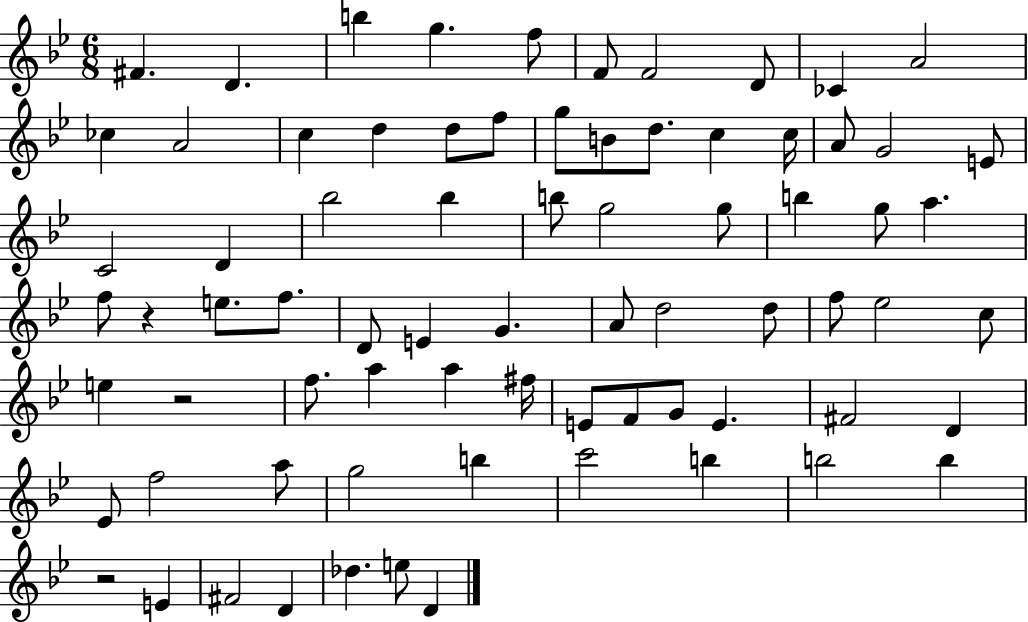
{
  \clef treble
  \numericTimeSignature
  \time 6/8
  \key bes \major
  fis'4. d'4. | b''4 g''4. f''8 | f'8 f'2 d'8 | ces'4 a'2 | \break ces''4 a'2 | c''4 d''4 d''8 f''8 | g''8 b'8 d''8. c''4 c''16 | a'8 g'2 e'8 | \break c'2 d'4 | bes''2 bes''4 | b''8 g''2 g''8 | b''4 g''8 a''4. | \break f''8 r4 e''8. f''8. | d'8 e'4 g'4. | a'8 d''2 d''8 | f''8 ees''2 c''8 | \break e''4 r2 | f''8. a''4 a''4 fis''16 | e'8 f'8 g'8 e'4. | fis'2 d'4 | \break ees'8 f''2 a''8 | g''2 b''4 | c'''2 b''4 | b''2 b''4 | \break r2 e'4 | fis'2 d'4 | des''4. e''8 d'4 | \bar "|."
}